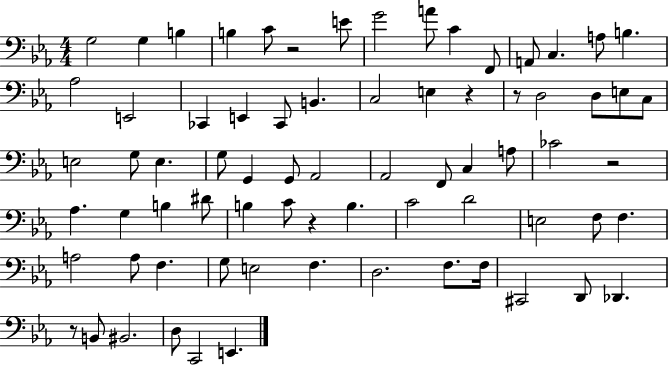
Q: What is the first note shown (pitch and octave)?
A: G3